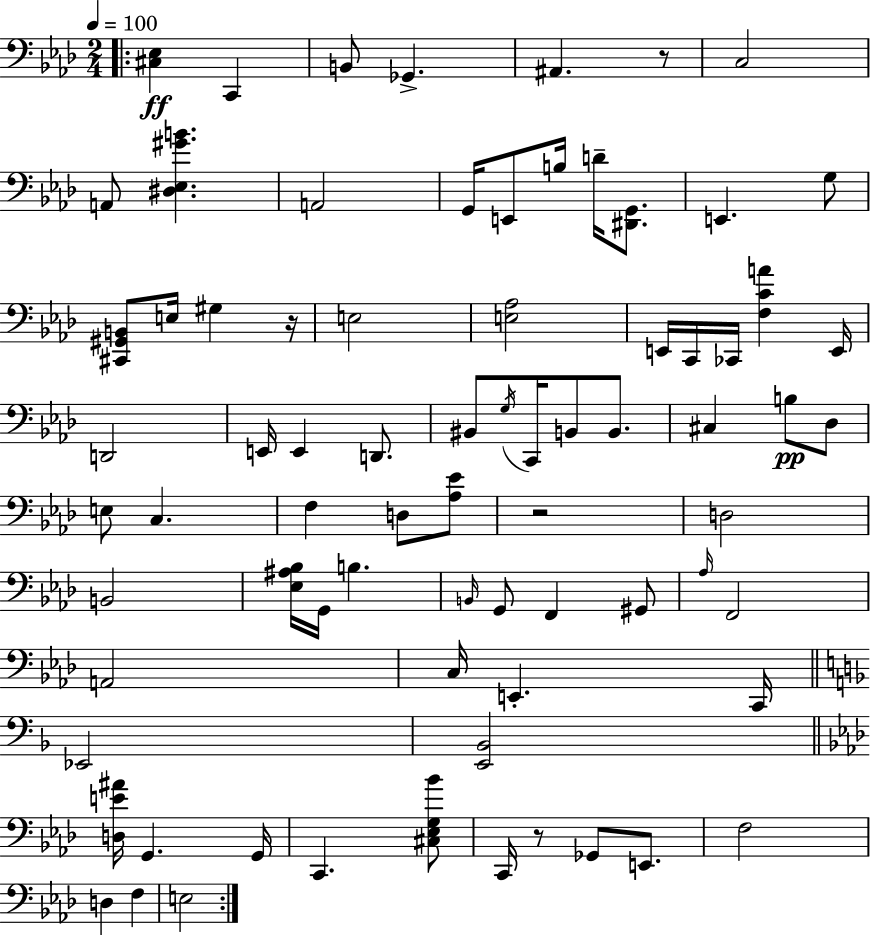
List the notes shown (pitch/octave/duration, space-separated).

[C#3,Eb3]/q C2/q B2/e Gb2/q. A#2/q. R/e C3/h A2/e [D#3,Eb3,G#4,B4]/q. A2/h G2/s E2/e B3/s D4/s [D#2,G2]/e. E2/q. G3/e [C#2,G#2,B2]/e E3/s G#3/q R/s E3/h [E3,Ab3]/h E2/s C2/s Cb2/s [F3,C4,A4]/q E2/s D2/h E2/s E2/q D2/e. B#2/e {G3/s} C2/s B2/e B2/e. C#3/q B3/e Db3/e E3/e C3/q. F3/q D3/e [Ab3,Eb4]/e R/h D3/h B2/h [Eb3,A#3,Bb3]/s G2/s B3/q. {B2/s} G2/e F2/q G#2/e {Ab3/s} F2/h A2/h C3/s E2/q. C2/s Eb2/h [E2,Bb2]/h [D3,E4,A#4]/s G2/q. G2/s C2/q. [C#3,Eb3,G3,Bb4]/e C2/s R/e Gb2/e E2/e. F3/h D3/q F3/q E3/h